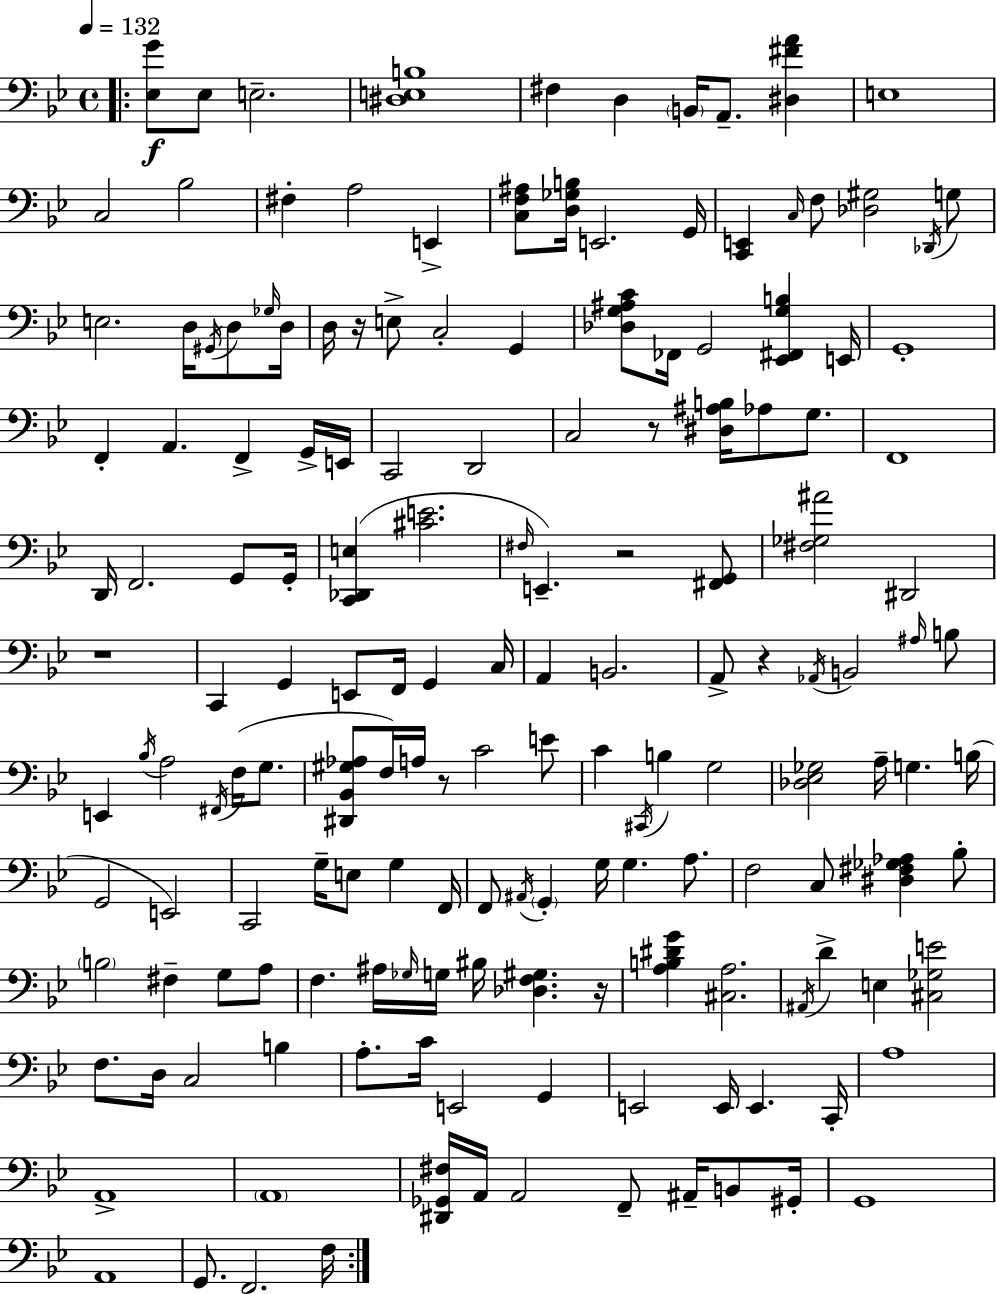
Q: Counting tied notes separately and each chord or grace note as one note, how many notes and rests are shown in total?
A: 163